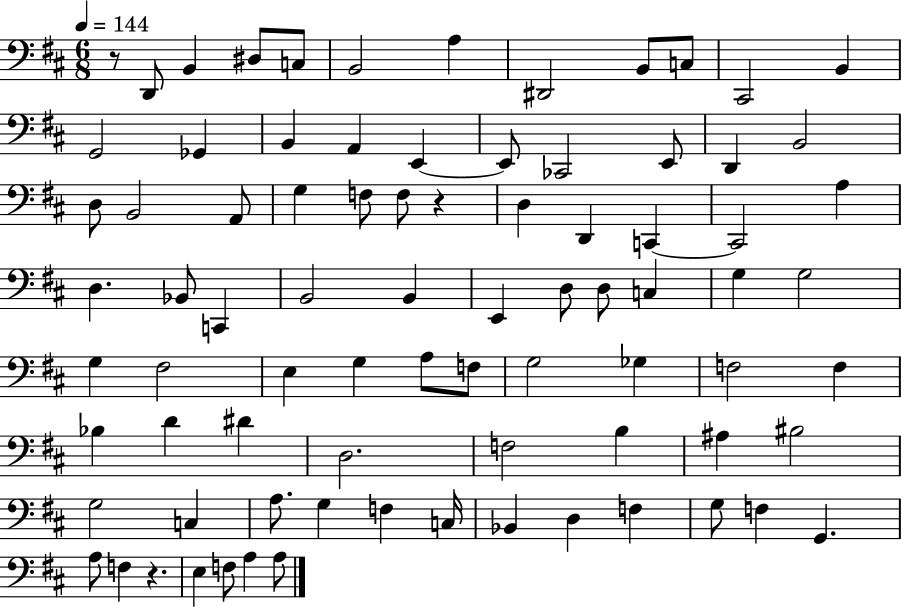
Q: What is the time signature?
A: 6/8